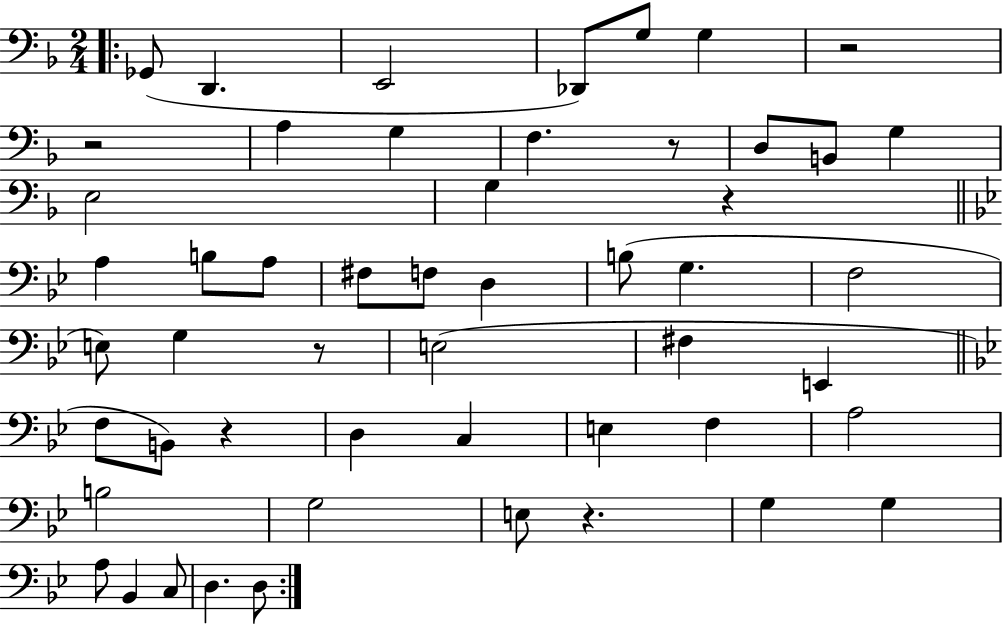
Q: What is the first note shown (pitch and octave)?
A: Gb2